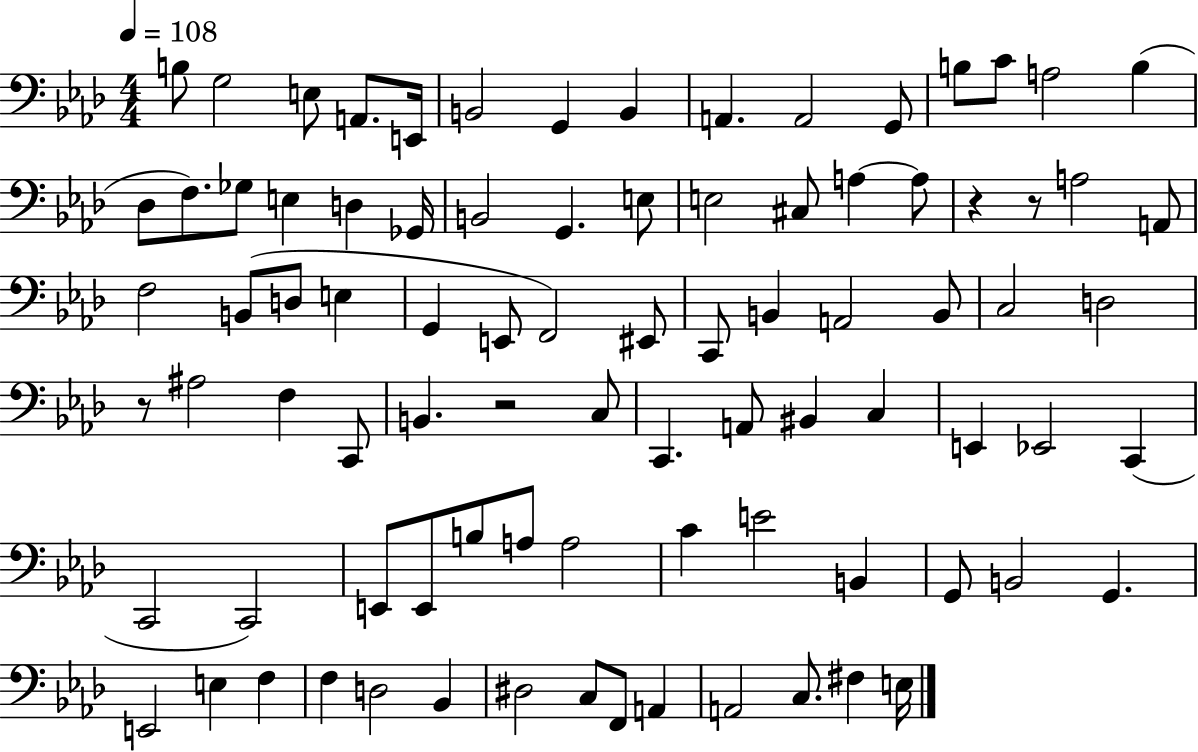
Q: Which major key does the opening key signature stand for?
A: Ab major